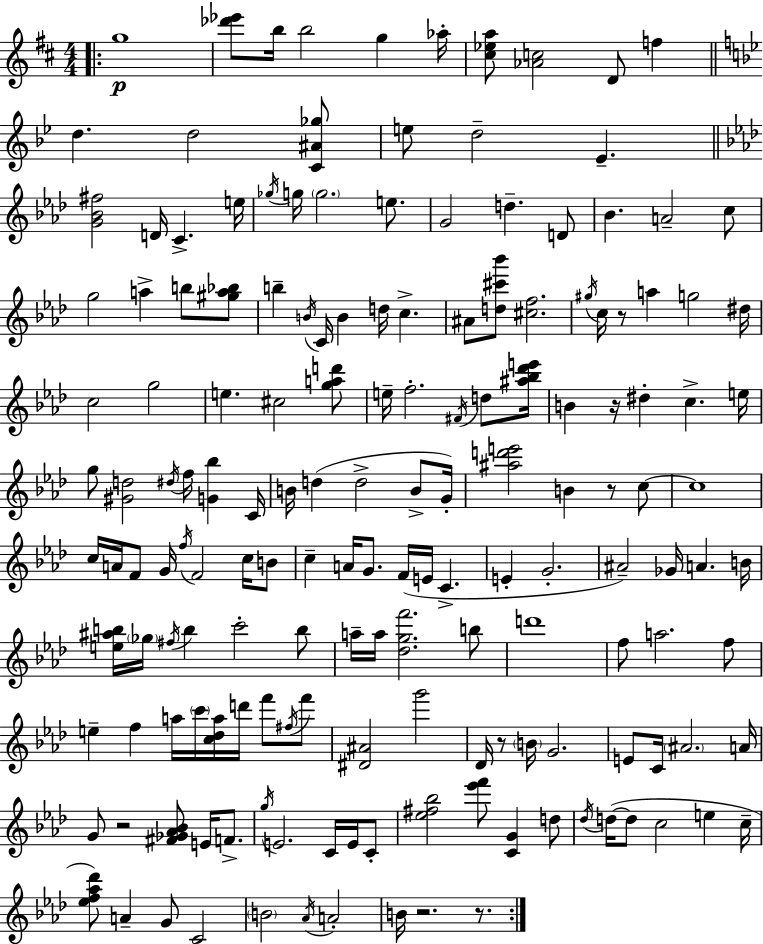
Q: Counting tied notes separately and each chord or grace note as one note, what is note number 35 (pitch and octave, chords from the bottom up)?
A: B5